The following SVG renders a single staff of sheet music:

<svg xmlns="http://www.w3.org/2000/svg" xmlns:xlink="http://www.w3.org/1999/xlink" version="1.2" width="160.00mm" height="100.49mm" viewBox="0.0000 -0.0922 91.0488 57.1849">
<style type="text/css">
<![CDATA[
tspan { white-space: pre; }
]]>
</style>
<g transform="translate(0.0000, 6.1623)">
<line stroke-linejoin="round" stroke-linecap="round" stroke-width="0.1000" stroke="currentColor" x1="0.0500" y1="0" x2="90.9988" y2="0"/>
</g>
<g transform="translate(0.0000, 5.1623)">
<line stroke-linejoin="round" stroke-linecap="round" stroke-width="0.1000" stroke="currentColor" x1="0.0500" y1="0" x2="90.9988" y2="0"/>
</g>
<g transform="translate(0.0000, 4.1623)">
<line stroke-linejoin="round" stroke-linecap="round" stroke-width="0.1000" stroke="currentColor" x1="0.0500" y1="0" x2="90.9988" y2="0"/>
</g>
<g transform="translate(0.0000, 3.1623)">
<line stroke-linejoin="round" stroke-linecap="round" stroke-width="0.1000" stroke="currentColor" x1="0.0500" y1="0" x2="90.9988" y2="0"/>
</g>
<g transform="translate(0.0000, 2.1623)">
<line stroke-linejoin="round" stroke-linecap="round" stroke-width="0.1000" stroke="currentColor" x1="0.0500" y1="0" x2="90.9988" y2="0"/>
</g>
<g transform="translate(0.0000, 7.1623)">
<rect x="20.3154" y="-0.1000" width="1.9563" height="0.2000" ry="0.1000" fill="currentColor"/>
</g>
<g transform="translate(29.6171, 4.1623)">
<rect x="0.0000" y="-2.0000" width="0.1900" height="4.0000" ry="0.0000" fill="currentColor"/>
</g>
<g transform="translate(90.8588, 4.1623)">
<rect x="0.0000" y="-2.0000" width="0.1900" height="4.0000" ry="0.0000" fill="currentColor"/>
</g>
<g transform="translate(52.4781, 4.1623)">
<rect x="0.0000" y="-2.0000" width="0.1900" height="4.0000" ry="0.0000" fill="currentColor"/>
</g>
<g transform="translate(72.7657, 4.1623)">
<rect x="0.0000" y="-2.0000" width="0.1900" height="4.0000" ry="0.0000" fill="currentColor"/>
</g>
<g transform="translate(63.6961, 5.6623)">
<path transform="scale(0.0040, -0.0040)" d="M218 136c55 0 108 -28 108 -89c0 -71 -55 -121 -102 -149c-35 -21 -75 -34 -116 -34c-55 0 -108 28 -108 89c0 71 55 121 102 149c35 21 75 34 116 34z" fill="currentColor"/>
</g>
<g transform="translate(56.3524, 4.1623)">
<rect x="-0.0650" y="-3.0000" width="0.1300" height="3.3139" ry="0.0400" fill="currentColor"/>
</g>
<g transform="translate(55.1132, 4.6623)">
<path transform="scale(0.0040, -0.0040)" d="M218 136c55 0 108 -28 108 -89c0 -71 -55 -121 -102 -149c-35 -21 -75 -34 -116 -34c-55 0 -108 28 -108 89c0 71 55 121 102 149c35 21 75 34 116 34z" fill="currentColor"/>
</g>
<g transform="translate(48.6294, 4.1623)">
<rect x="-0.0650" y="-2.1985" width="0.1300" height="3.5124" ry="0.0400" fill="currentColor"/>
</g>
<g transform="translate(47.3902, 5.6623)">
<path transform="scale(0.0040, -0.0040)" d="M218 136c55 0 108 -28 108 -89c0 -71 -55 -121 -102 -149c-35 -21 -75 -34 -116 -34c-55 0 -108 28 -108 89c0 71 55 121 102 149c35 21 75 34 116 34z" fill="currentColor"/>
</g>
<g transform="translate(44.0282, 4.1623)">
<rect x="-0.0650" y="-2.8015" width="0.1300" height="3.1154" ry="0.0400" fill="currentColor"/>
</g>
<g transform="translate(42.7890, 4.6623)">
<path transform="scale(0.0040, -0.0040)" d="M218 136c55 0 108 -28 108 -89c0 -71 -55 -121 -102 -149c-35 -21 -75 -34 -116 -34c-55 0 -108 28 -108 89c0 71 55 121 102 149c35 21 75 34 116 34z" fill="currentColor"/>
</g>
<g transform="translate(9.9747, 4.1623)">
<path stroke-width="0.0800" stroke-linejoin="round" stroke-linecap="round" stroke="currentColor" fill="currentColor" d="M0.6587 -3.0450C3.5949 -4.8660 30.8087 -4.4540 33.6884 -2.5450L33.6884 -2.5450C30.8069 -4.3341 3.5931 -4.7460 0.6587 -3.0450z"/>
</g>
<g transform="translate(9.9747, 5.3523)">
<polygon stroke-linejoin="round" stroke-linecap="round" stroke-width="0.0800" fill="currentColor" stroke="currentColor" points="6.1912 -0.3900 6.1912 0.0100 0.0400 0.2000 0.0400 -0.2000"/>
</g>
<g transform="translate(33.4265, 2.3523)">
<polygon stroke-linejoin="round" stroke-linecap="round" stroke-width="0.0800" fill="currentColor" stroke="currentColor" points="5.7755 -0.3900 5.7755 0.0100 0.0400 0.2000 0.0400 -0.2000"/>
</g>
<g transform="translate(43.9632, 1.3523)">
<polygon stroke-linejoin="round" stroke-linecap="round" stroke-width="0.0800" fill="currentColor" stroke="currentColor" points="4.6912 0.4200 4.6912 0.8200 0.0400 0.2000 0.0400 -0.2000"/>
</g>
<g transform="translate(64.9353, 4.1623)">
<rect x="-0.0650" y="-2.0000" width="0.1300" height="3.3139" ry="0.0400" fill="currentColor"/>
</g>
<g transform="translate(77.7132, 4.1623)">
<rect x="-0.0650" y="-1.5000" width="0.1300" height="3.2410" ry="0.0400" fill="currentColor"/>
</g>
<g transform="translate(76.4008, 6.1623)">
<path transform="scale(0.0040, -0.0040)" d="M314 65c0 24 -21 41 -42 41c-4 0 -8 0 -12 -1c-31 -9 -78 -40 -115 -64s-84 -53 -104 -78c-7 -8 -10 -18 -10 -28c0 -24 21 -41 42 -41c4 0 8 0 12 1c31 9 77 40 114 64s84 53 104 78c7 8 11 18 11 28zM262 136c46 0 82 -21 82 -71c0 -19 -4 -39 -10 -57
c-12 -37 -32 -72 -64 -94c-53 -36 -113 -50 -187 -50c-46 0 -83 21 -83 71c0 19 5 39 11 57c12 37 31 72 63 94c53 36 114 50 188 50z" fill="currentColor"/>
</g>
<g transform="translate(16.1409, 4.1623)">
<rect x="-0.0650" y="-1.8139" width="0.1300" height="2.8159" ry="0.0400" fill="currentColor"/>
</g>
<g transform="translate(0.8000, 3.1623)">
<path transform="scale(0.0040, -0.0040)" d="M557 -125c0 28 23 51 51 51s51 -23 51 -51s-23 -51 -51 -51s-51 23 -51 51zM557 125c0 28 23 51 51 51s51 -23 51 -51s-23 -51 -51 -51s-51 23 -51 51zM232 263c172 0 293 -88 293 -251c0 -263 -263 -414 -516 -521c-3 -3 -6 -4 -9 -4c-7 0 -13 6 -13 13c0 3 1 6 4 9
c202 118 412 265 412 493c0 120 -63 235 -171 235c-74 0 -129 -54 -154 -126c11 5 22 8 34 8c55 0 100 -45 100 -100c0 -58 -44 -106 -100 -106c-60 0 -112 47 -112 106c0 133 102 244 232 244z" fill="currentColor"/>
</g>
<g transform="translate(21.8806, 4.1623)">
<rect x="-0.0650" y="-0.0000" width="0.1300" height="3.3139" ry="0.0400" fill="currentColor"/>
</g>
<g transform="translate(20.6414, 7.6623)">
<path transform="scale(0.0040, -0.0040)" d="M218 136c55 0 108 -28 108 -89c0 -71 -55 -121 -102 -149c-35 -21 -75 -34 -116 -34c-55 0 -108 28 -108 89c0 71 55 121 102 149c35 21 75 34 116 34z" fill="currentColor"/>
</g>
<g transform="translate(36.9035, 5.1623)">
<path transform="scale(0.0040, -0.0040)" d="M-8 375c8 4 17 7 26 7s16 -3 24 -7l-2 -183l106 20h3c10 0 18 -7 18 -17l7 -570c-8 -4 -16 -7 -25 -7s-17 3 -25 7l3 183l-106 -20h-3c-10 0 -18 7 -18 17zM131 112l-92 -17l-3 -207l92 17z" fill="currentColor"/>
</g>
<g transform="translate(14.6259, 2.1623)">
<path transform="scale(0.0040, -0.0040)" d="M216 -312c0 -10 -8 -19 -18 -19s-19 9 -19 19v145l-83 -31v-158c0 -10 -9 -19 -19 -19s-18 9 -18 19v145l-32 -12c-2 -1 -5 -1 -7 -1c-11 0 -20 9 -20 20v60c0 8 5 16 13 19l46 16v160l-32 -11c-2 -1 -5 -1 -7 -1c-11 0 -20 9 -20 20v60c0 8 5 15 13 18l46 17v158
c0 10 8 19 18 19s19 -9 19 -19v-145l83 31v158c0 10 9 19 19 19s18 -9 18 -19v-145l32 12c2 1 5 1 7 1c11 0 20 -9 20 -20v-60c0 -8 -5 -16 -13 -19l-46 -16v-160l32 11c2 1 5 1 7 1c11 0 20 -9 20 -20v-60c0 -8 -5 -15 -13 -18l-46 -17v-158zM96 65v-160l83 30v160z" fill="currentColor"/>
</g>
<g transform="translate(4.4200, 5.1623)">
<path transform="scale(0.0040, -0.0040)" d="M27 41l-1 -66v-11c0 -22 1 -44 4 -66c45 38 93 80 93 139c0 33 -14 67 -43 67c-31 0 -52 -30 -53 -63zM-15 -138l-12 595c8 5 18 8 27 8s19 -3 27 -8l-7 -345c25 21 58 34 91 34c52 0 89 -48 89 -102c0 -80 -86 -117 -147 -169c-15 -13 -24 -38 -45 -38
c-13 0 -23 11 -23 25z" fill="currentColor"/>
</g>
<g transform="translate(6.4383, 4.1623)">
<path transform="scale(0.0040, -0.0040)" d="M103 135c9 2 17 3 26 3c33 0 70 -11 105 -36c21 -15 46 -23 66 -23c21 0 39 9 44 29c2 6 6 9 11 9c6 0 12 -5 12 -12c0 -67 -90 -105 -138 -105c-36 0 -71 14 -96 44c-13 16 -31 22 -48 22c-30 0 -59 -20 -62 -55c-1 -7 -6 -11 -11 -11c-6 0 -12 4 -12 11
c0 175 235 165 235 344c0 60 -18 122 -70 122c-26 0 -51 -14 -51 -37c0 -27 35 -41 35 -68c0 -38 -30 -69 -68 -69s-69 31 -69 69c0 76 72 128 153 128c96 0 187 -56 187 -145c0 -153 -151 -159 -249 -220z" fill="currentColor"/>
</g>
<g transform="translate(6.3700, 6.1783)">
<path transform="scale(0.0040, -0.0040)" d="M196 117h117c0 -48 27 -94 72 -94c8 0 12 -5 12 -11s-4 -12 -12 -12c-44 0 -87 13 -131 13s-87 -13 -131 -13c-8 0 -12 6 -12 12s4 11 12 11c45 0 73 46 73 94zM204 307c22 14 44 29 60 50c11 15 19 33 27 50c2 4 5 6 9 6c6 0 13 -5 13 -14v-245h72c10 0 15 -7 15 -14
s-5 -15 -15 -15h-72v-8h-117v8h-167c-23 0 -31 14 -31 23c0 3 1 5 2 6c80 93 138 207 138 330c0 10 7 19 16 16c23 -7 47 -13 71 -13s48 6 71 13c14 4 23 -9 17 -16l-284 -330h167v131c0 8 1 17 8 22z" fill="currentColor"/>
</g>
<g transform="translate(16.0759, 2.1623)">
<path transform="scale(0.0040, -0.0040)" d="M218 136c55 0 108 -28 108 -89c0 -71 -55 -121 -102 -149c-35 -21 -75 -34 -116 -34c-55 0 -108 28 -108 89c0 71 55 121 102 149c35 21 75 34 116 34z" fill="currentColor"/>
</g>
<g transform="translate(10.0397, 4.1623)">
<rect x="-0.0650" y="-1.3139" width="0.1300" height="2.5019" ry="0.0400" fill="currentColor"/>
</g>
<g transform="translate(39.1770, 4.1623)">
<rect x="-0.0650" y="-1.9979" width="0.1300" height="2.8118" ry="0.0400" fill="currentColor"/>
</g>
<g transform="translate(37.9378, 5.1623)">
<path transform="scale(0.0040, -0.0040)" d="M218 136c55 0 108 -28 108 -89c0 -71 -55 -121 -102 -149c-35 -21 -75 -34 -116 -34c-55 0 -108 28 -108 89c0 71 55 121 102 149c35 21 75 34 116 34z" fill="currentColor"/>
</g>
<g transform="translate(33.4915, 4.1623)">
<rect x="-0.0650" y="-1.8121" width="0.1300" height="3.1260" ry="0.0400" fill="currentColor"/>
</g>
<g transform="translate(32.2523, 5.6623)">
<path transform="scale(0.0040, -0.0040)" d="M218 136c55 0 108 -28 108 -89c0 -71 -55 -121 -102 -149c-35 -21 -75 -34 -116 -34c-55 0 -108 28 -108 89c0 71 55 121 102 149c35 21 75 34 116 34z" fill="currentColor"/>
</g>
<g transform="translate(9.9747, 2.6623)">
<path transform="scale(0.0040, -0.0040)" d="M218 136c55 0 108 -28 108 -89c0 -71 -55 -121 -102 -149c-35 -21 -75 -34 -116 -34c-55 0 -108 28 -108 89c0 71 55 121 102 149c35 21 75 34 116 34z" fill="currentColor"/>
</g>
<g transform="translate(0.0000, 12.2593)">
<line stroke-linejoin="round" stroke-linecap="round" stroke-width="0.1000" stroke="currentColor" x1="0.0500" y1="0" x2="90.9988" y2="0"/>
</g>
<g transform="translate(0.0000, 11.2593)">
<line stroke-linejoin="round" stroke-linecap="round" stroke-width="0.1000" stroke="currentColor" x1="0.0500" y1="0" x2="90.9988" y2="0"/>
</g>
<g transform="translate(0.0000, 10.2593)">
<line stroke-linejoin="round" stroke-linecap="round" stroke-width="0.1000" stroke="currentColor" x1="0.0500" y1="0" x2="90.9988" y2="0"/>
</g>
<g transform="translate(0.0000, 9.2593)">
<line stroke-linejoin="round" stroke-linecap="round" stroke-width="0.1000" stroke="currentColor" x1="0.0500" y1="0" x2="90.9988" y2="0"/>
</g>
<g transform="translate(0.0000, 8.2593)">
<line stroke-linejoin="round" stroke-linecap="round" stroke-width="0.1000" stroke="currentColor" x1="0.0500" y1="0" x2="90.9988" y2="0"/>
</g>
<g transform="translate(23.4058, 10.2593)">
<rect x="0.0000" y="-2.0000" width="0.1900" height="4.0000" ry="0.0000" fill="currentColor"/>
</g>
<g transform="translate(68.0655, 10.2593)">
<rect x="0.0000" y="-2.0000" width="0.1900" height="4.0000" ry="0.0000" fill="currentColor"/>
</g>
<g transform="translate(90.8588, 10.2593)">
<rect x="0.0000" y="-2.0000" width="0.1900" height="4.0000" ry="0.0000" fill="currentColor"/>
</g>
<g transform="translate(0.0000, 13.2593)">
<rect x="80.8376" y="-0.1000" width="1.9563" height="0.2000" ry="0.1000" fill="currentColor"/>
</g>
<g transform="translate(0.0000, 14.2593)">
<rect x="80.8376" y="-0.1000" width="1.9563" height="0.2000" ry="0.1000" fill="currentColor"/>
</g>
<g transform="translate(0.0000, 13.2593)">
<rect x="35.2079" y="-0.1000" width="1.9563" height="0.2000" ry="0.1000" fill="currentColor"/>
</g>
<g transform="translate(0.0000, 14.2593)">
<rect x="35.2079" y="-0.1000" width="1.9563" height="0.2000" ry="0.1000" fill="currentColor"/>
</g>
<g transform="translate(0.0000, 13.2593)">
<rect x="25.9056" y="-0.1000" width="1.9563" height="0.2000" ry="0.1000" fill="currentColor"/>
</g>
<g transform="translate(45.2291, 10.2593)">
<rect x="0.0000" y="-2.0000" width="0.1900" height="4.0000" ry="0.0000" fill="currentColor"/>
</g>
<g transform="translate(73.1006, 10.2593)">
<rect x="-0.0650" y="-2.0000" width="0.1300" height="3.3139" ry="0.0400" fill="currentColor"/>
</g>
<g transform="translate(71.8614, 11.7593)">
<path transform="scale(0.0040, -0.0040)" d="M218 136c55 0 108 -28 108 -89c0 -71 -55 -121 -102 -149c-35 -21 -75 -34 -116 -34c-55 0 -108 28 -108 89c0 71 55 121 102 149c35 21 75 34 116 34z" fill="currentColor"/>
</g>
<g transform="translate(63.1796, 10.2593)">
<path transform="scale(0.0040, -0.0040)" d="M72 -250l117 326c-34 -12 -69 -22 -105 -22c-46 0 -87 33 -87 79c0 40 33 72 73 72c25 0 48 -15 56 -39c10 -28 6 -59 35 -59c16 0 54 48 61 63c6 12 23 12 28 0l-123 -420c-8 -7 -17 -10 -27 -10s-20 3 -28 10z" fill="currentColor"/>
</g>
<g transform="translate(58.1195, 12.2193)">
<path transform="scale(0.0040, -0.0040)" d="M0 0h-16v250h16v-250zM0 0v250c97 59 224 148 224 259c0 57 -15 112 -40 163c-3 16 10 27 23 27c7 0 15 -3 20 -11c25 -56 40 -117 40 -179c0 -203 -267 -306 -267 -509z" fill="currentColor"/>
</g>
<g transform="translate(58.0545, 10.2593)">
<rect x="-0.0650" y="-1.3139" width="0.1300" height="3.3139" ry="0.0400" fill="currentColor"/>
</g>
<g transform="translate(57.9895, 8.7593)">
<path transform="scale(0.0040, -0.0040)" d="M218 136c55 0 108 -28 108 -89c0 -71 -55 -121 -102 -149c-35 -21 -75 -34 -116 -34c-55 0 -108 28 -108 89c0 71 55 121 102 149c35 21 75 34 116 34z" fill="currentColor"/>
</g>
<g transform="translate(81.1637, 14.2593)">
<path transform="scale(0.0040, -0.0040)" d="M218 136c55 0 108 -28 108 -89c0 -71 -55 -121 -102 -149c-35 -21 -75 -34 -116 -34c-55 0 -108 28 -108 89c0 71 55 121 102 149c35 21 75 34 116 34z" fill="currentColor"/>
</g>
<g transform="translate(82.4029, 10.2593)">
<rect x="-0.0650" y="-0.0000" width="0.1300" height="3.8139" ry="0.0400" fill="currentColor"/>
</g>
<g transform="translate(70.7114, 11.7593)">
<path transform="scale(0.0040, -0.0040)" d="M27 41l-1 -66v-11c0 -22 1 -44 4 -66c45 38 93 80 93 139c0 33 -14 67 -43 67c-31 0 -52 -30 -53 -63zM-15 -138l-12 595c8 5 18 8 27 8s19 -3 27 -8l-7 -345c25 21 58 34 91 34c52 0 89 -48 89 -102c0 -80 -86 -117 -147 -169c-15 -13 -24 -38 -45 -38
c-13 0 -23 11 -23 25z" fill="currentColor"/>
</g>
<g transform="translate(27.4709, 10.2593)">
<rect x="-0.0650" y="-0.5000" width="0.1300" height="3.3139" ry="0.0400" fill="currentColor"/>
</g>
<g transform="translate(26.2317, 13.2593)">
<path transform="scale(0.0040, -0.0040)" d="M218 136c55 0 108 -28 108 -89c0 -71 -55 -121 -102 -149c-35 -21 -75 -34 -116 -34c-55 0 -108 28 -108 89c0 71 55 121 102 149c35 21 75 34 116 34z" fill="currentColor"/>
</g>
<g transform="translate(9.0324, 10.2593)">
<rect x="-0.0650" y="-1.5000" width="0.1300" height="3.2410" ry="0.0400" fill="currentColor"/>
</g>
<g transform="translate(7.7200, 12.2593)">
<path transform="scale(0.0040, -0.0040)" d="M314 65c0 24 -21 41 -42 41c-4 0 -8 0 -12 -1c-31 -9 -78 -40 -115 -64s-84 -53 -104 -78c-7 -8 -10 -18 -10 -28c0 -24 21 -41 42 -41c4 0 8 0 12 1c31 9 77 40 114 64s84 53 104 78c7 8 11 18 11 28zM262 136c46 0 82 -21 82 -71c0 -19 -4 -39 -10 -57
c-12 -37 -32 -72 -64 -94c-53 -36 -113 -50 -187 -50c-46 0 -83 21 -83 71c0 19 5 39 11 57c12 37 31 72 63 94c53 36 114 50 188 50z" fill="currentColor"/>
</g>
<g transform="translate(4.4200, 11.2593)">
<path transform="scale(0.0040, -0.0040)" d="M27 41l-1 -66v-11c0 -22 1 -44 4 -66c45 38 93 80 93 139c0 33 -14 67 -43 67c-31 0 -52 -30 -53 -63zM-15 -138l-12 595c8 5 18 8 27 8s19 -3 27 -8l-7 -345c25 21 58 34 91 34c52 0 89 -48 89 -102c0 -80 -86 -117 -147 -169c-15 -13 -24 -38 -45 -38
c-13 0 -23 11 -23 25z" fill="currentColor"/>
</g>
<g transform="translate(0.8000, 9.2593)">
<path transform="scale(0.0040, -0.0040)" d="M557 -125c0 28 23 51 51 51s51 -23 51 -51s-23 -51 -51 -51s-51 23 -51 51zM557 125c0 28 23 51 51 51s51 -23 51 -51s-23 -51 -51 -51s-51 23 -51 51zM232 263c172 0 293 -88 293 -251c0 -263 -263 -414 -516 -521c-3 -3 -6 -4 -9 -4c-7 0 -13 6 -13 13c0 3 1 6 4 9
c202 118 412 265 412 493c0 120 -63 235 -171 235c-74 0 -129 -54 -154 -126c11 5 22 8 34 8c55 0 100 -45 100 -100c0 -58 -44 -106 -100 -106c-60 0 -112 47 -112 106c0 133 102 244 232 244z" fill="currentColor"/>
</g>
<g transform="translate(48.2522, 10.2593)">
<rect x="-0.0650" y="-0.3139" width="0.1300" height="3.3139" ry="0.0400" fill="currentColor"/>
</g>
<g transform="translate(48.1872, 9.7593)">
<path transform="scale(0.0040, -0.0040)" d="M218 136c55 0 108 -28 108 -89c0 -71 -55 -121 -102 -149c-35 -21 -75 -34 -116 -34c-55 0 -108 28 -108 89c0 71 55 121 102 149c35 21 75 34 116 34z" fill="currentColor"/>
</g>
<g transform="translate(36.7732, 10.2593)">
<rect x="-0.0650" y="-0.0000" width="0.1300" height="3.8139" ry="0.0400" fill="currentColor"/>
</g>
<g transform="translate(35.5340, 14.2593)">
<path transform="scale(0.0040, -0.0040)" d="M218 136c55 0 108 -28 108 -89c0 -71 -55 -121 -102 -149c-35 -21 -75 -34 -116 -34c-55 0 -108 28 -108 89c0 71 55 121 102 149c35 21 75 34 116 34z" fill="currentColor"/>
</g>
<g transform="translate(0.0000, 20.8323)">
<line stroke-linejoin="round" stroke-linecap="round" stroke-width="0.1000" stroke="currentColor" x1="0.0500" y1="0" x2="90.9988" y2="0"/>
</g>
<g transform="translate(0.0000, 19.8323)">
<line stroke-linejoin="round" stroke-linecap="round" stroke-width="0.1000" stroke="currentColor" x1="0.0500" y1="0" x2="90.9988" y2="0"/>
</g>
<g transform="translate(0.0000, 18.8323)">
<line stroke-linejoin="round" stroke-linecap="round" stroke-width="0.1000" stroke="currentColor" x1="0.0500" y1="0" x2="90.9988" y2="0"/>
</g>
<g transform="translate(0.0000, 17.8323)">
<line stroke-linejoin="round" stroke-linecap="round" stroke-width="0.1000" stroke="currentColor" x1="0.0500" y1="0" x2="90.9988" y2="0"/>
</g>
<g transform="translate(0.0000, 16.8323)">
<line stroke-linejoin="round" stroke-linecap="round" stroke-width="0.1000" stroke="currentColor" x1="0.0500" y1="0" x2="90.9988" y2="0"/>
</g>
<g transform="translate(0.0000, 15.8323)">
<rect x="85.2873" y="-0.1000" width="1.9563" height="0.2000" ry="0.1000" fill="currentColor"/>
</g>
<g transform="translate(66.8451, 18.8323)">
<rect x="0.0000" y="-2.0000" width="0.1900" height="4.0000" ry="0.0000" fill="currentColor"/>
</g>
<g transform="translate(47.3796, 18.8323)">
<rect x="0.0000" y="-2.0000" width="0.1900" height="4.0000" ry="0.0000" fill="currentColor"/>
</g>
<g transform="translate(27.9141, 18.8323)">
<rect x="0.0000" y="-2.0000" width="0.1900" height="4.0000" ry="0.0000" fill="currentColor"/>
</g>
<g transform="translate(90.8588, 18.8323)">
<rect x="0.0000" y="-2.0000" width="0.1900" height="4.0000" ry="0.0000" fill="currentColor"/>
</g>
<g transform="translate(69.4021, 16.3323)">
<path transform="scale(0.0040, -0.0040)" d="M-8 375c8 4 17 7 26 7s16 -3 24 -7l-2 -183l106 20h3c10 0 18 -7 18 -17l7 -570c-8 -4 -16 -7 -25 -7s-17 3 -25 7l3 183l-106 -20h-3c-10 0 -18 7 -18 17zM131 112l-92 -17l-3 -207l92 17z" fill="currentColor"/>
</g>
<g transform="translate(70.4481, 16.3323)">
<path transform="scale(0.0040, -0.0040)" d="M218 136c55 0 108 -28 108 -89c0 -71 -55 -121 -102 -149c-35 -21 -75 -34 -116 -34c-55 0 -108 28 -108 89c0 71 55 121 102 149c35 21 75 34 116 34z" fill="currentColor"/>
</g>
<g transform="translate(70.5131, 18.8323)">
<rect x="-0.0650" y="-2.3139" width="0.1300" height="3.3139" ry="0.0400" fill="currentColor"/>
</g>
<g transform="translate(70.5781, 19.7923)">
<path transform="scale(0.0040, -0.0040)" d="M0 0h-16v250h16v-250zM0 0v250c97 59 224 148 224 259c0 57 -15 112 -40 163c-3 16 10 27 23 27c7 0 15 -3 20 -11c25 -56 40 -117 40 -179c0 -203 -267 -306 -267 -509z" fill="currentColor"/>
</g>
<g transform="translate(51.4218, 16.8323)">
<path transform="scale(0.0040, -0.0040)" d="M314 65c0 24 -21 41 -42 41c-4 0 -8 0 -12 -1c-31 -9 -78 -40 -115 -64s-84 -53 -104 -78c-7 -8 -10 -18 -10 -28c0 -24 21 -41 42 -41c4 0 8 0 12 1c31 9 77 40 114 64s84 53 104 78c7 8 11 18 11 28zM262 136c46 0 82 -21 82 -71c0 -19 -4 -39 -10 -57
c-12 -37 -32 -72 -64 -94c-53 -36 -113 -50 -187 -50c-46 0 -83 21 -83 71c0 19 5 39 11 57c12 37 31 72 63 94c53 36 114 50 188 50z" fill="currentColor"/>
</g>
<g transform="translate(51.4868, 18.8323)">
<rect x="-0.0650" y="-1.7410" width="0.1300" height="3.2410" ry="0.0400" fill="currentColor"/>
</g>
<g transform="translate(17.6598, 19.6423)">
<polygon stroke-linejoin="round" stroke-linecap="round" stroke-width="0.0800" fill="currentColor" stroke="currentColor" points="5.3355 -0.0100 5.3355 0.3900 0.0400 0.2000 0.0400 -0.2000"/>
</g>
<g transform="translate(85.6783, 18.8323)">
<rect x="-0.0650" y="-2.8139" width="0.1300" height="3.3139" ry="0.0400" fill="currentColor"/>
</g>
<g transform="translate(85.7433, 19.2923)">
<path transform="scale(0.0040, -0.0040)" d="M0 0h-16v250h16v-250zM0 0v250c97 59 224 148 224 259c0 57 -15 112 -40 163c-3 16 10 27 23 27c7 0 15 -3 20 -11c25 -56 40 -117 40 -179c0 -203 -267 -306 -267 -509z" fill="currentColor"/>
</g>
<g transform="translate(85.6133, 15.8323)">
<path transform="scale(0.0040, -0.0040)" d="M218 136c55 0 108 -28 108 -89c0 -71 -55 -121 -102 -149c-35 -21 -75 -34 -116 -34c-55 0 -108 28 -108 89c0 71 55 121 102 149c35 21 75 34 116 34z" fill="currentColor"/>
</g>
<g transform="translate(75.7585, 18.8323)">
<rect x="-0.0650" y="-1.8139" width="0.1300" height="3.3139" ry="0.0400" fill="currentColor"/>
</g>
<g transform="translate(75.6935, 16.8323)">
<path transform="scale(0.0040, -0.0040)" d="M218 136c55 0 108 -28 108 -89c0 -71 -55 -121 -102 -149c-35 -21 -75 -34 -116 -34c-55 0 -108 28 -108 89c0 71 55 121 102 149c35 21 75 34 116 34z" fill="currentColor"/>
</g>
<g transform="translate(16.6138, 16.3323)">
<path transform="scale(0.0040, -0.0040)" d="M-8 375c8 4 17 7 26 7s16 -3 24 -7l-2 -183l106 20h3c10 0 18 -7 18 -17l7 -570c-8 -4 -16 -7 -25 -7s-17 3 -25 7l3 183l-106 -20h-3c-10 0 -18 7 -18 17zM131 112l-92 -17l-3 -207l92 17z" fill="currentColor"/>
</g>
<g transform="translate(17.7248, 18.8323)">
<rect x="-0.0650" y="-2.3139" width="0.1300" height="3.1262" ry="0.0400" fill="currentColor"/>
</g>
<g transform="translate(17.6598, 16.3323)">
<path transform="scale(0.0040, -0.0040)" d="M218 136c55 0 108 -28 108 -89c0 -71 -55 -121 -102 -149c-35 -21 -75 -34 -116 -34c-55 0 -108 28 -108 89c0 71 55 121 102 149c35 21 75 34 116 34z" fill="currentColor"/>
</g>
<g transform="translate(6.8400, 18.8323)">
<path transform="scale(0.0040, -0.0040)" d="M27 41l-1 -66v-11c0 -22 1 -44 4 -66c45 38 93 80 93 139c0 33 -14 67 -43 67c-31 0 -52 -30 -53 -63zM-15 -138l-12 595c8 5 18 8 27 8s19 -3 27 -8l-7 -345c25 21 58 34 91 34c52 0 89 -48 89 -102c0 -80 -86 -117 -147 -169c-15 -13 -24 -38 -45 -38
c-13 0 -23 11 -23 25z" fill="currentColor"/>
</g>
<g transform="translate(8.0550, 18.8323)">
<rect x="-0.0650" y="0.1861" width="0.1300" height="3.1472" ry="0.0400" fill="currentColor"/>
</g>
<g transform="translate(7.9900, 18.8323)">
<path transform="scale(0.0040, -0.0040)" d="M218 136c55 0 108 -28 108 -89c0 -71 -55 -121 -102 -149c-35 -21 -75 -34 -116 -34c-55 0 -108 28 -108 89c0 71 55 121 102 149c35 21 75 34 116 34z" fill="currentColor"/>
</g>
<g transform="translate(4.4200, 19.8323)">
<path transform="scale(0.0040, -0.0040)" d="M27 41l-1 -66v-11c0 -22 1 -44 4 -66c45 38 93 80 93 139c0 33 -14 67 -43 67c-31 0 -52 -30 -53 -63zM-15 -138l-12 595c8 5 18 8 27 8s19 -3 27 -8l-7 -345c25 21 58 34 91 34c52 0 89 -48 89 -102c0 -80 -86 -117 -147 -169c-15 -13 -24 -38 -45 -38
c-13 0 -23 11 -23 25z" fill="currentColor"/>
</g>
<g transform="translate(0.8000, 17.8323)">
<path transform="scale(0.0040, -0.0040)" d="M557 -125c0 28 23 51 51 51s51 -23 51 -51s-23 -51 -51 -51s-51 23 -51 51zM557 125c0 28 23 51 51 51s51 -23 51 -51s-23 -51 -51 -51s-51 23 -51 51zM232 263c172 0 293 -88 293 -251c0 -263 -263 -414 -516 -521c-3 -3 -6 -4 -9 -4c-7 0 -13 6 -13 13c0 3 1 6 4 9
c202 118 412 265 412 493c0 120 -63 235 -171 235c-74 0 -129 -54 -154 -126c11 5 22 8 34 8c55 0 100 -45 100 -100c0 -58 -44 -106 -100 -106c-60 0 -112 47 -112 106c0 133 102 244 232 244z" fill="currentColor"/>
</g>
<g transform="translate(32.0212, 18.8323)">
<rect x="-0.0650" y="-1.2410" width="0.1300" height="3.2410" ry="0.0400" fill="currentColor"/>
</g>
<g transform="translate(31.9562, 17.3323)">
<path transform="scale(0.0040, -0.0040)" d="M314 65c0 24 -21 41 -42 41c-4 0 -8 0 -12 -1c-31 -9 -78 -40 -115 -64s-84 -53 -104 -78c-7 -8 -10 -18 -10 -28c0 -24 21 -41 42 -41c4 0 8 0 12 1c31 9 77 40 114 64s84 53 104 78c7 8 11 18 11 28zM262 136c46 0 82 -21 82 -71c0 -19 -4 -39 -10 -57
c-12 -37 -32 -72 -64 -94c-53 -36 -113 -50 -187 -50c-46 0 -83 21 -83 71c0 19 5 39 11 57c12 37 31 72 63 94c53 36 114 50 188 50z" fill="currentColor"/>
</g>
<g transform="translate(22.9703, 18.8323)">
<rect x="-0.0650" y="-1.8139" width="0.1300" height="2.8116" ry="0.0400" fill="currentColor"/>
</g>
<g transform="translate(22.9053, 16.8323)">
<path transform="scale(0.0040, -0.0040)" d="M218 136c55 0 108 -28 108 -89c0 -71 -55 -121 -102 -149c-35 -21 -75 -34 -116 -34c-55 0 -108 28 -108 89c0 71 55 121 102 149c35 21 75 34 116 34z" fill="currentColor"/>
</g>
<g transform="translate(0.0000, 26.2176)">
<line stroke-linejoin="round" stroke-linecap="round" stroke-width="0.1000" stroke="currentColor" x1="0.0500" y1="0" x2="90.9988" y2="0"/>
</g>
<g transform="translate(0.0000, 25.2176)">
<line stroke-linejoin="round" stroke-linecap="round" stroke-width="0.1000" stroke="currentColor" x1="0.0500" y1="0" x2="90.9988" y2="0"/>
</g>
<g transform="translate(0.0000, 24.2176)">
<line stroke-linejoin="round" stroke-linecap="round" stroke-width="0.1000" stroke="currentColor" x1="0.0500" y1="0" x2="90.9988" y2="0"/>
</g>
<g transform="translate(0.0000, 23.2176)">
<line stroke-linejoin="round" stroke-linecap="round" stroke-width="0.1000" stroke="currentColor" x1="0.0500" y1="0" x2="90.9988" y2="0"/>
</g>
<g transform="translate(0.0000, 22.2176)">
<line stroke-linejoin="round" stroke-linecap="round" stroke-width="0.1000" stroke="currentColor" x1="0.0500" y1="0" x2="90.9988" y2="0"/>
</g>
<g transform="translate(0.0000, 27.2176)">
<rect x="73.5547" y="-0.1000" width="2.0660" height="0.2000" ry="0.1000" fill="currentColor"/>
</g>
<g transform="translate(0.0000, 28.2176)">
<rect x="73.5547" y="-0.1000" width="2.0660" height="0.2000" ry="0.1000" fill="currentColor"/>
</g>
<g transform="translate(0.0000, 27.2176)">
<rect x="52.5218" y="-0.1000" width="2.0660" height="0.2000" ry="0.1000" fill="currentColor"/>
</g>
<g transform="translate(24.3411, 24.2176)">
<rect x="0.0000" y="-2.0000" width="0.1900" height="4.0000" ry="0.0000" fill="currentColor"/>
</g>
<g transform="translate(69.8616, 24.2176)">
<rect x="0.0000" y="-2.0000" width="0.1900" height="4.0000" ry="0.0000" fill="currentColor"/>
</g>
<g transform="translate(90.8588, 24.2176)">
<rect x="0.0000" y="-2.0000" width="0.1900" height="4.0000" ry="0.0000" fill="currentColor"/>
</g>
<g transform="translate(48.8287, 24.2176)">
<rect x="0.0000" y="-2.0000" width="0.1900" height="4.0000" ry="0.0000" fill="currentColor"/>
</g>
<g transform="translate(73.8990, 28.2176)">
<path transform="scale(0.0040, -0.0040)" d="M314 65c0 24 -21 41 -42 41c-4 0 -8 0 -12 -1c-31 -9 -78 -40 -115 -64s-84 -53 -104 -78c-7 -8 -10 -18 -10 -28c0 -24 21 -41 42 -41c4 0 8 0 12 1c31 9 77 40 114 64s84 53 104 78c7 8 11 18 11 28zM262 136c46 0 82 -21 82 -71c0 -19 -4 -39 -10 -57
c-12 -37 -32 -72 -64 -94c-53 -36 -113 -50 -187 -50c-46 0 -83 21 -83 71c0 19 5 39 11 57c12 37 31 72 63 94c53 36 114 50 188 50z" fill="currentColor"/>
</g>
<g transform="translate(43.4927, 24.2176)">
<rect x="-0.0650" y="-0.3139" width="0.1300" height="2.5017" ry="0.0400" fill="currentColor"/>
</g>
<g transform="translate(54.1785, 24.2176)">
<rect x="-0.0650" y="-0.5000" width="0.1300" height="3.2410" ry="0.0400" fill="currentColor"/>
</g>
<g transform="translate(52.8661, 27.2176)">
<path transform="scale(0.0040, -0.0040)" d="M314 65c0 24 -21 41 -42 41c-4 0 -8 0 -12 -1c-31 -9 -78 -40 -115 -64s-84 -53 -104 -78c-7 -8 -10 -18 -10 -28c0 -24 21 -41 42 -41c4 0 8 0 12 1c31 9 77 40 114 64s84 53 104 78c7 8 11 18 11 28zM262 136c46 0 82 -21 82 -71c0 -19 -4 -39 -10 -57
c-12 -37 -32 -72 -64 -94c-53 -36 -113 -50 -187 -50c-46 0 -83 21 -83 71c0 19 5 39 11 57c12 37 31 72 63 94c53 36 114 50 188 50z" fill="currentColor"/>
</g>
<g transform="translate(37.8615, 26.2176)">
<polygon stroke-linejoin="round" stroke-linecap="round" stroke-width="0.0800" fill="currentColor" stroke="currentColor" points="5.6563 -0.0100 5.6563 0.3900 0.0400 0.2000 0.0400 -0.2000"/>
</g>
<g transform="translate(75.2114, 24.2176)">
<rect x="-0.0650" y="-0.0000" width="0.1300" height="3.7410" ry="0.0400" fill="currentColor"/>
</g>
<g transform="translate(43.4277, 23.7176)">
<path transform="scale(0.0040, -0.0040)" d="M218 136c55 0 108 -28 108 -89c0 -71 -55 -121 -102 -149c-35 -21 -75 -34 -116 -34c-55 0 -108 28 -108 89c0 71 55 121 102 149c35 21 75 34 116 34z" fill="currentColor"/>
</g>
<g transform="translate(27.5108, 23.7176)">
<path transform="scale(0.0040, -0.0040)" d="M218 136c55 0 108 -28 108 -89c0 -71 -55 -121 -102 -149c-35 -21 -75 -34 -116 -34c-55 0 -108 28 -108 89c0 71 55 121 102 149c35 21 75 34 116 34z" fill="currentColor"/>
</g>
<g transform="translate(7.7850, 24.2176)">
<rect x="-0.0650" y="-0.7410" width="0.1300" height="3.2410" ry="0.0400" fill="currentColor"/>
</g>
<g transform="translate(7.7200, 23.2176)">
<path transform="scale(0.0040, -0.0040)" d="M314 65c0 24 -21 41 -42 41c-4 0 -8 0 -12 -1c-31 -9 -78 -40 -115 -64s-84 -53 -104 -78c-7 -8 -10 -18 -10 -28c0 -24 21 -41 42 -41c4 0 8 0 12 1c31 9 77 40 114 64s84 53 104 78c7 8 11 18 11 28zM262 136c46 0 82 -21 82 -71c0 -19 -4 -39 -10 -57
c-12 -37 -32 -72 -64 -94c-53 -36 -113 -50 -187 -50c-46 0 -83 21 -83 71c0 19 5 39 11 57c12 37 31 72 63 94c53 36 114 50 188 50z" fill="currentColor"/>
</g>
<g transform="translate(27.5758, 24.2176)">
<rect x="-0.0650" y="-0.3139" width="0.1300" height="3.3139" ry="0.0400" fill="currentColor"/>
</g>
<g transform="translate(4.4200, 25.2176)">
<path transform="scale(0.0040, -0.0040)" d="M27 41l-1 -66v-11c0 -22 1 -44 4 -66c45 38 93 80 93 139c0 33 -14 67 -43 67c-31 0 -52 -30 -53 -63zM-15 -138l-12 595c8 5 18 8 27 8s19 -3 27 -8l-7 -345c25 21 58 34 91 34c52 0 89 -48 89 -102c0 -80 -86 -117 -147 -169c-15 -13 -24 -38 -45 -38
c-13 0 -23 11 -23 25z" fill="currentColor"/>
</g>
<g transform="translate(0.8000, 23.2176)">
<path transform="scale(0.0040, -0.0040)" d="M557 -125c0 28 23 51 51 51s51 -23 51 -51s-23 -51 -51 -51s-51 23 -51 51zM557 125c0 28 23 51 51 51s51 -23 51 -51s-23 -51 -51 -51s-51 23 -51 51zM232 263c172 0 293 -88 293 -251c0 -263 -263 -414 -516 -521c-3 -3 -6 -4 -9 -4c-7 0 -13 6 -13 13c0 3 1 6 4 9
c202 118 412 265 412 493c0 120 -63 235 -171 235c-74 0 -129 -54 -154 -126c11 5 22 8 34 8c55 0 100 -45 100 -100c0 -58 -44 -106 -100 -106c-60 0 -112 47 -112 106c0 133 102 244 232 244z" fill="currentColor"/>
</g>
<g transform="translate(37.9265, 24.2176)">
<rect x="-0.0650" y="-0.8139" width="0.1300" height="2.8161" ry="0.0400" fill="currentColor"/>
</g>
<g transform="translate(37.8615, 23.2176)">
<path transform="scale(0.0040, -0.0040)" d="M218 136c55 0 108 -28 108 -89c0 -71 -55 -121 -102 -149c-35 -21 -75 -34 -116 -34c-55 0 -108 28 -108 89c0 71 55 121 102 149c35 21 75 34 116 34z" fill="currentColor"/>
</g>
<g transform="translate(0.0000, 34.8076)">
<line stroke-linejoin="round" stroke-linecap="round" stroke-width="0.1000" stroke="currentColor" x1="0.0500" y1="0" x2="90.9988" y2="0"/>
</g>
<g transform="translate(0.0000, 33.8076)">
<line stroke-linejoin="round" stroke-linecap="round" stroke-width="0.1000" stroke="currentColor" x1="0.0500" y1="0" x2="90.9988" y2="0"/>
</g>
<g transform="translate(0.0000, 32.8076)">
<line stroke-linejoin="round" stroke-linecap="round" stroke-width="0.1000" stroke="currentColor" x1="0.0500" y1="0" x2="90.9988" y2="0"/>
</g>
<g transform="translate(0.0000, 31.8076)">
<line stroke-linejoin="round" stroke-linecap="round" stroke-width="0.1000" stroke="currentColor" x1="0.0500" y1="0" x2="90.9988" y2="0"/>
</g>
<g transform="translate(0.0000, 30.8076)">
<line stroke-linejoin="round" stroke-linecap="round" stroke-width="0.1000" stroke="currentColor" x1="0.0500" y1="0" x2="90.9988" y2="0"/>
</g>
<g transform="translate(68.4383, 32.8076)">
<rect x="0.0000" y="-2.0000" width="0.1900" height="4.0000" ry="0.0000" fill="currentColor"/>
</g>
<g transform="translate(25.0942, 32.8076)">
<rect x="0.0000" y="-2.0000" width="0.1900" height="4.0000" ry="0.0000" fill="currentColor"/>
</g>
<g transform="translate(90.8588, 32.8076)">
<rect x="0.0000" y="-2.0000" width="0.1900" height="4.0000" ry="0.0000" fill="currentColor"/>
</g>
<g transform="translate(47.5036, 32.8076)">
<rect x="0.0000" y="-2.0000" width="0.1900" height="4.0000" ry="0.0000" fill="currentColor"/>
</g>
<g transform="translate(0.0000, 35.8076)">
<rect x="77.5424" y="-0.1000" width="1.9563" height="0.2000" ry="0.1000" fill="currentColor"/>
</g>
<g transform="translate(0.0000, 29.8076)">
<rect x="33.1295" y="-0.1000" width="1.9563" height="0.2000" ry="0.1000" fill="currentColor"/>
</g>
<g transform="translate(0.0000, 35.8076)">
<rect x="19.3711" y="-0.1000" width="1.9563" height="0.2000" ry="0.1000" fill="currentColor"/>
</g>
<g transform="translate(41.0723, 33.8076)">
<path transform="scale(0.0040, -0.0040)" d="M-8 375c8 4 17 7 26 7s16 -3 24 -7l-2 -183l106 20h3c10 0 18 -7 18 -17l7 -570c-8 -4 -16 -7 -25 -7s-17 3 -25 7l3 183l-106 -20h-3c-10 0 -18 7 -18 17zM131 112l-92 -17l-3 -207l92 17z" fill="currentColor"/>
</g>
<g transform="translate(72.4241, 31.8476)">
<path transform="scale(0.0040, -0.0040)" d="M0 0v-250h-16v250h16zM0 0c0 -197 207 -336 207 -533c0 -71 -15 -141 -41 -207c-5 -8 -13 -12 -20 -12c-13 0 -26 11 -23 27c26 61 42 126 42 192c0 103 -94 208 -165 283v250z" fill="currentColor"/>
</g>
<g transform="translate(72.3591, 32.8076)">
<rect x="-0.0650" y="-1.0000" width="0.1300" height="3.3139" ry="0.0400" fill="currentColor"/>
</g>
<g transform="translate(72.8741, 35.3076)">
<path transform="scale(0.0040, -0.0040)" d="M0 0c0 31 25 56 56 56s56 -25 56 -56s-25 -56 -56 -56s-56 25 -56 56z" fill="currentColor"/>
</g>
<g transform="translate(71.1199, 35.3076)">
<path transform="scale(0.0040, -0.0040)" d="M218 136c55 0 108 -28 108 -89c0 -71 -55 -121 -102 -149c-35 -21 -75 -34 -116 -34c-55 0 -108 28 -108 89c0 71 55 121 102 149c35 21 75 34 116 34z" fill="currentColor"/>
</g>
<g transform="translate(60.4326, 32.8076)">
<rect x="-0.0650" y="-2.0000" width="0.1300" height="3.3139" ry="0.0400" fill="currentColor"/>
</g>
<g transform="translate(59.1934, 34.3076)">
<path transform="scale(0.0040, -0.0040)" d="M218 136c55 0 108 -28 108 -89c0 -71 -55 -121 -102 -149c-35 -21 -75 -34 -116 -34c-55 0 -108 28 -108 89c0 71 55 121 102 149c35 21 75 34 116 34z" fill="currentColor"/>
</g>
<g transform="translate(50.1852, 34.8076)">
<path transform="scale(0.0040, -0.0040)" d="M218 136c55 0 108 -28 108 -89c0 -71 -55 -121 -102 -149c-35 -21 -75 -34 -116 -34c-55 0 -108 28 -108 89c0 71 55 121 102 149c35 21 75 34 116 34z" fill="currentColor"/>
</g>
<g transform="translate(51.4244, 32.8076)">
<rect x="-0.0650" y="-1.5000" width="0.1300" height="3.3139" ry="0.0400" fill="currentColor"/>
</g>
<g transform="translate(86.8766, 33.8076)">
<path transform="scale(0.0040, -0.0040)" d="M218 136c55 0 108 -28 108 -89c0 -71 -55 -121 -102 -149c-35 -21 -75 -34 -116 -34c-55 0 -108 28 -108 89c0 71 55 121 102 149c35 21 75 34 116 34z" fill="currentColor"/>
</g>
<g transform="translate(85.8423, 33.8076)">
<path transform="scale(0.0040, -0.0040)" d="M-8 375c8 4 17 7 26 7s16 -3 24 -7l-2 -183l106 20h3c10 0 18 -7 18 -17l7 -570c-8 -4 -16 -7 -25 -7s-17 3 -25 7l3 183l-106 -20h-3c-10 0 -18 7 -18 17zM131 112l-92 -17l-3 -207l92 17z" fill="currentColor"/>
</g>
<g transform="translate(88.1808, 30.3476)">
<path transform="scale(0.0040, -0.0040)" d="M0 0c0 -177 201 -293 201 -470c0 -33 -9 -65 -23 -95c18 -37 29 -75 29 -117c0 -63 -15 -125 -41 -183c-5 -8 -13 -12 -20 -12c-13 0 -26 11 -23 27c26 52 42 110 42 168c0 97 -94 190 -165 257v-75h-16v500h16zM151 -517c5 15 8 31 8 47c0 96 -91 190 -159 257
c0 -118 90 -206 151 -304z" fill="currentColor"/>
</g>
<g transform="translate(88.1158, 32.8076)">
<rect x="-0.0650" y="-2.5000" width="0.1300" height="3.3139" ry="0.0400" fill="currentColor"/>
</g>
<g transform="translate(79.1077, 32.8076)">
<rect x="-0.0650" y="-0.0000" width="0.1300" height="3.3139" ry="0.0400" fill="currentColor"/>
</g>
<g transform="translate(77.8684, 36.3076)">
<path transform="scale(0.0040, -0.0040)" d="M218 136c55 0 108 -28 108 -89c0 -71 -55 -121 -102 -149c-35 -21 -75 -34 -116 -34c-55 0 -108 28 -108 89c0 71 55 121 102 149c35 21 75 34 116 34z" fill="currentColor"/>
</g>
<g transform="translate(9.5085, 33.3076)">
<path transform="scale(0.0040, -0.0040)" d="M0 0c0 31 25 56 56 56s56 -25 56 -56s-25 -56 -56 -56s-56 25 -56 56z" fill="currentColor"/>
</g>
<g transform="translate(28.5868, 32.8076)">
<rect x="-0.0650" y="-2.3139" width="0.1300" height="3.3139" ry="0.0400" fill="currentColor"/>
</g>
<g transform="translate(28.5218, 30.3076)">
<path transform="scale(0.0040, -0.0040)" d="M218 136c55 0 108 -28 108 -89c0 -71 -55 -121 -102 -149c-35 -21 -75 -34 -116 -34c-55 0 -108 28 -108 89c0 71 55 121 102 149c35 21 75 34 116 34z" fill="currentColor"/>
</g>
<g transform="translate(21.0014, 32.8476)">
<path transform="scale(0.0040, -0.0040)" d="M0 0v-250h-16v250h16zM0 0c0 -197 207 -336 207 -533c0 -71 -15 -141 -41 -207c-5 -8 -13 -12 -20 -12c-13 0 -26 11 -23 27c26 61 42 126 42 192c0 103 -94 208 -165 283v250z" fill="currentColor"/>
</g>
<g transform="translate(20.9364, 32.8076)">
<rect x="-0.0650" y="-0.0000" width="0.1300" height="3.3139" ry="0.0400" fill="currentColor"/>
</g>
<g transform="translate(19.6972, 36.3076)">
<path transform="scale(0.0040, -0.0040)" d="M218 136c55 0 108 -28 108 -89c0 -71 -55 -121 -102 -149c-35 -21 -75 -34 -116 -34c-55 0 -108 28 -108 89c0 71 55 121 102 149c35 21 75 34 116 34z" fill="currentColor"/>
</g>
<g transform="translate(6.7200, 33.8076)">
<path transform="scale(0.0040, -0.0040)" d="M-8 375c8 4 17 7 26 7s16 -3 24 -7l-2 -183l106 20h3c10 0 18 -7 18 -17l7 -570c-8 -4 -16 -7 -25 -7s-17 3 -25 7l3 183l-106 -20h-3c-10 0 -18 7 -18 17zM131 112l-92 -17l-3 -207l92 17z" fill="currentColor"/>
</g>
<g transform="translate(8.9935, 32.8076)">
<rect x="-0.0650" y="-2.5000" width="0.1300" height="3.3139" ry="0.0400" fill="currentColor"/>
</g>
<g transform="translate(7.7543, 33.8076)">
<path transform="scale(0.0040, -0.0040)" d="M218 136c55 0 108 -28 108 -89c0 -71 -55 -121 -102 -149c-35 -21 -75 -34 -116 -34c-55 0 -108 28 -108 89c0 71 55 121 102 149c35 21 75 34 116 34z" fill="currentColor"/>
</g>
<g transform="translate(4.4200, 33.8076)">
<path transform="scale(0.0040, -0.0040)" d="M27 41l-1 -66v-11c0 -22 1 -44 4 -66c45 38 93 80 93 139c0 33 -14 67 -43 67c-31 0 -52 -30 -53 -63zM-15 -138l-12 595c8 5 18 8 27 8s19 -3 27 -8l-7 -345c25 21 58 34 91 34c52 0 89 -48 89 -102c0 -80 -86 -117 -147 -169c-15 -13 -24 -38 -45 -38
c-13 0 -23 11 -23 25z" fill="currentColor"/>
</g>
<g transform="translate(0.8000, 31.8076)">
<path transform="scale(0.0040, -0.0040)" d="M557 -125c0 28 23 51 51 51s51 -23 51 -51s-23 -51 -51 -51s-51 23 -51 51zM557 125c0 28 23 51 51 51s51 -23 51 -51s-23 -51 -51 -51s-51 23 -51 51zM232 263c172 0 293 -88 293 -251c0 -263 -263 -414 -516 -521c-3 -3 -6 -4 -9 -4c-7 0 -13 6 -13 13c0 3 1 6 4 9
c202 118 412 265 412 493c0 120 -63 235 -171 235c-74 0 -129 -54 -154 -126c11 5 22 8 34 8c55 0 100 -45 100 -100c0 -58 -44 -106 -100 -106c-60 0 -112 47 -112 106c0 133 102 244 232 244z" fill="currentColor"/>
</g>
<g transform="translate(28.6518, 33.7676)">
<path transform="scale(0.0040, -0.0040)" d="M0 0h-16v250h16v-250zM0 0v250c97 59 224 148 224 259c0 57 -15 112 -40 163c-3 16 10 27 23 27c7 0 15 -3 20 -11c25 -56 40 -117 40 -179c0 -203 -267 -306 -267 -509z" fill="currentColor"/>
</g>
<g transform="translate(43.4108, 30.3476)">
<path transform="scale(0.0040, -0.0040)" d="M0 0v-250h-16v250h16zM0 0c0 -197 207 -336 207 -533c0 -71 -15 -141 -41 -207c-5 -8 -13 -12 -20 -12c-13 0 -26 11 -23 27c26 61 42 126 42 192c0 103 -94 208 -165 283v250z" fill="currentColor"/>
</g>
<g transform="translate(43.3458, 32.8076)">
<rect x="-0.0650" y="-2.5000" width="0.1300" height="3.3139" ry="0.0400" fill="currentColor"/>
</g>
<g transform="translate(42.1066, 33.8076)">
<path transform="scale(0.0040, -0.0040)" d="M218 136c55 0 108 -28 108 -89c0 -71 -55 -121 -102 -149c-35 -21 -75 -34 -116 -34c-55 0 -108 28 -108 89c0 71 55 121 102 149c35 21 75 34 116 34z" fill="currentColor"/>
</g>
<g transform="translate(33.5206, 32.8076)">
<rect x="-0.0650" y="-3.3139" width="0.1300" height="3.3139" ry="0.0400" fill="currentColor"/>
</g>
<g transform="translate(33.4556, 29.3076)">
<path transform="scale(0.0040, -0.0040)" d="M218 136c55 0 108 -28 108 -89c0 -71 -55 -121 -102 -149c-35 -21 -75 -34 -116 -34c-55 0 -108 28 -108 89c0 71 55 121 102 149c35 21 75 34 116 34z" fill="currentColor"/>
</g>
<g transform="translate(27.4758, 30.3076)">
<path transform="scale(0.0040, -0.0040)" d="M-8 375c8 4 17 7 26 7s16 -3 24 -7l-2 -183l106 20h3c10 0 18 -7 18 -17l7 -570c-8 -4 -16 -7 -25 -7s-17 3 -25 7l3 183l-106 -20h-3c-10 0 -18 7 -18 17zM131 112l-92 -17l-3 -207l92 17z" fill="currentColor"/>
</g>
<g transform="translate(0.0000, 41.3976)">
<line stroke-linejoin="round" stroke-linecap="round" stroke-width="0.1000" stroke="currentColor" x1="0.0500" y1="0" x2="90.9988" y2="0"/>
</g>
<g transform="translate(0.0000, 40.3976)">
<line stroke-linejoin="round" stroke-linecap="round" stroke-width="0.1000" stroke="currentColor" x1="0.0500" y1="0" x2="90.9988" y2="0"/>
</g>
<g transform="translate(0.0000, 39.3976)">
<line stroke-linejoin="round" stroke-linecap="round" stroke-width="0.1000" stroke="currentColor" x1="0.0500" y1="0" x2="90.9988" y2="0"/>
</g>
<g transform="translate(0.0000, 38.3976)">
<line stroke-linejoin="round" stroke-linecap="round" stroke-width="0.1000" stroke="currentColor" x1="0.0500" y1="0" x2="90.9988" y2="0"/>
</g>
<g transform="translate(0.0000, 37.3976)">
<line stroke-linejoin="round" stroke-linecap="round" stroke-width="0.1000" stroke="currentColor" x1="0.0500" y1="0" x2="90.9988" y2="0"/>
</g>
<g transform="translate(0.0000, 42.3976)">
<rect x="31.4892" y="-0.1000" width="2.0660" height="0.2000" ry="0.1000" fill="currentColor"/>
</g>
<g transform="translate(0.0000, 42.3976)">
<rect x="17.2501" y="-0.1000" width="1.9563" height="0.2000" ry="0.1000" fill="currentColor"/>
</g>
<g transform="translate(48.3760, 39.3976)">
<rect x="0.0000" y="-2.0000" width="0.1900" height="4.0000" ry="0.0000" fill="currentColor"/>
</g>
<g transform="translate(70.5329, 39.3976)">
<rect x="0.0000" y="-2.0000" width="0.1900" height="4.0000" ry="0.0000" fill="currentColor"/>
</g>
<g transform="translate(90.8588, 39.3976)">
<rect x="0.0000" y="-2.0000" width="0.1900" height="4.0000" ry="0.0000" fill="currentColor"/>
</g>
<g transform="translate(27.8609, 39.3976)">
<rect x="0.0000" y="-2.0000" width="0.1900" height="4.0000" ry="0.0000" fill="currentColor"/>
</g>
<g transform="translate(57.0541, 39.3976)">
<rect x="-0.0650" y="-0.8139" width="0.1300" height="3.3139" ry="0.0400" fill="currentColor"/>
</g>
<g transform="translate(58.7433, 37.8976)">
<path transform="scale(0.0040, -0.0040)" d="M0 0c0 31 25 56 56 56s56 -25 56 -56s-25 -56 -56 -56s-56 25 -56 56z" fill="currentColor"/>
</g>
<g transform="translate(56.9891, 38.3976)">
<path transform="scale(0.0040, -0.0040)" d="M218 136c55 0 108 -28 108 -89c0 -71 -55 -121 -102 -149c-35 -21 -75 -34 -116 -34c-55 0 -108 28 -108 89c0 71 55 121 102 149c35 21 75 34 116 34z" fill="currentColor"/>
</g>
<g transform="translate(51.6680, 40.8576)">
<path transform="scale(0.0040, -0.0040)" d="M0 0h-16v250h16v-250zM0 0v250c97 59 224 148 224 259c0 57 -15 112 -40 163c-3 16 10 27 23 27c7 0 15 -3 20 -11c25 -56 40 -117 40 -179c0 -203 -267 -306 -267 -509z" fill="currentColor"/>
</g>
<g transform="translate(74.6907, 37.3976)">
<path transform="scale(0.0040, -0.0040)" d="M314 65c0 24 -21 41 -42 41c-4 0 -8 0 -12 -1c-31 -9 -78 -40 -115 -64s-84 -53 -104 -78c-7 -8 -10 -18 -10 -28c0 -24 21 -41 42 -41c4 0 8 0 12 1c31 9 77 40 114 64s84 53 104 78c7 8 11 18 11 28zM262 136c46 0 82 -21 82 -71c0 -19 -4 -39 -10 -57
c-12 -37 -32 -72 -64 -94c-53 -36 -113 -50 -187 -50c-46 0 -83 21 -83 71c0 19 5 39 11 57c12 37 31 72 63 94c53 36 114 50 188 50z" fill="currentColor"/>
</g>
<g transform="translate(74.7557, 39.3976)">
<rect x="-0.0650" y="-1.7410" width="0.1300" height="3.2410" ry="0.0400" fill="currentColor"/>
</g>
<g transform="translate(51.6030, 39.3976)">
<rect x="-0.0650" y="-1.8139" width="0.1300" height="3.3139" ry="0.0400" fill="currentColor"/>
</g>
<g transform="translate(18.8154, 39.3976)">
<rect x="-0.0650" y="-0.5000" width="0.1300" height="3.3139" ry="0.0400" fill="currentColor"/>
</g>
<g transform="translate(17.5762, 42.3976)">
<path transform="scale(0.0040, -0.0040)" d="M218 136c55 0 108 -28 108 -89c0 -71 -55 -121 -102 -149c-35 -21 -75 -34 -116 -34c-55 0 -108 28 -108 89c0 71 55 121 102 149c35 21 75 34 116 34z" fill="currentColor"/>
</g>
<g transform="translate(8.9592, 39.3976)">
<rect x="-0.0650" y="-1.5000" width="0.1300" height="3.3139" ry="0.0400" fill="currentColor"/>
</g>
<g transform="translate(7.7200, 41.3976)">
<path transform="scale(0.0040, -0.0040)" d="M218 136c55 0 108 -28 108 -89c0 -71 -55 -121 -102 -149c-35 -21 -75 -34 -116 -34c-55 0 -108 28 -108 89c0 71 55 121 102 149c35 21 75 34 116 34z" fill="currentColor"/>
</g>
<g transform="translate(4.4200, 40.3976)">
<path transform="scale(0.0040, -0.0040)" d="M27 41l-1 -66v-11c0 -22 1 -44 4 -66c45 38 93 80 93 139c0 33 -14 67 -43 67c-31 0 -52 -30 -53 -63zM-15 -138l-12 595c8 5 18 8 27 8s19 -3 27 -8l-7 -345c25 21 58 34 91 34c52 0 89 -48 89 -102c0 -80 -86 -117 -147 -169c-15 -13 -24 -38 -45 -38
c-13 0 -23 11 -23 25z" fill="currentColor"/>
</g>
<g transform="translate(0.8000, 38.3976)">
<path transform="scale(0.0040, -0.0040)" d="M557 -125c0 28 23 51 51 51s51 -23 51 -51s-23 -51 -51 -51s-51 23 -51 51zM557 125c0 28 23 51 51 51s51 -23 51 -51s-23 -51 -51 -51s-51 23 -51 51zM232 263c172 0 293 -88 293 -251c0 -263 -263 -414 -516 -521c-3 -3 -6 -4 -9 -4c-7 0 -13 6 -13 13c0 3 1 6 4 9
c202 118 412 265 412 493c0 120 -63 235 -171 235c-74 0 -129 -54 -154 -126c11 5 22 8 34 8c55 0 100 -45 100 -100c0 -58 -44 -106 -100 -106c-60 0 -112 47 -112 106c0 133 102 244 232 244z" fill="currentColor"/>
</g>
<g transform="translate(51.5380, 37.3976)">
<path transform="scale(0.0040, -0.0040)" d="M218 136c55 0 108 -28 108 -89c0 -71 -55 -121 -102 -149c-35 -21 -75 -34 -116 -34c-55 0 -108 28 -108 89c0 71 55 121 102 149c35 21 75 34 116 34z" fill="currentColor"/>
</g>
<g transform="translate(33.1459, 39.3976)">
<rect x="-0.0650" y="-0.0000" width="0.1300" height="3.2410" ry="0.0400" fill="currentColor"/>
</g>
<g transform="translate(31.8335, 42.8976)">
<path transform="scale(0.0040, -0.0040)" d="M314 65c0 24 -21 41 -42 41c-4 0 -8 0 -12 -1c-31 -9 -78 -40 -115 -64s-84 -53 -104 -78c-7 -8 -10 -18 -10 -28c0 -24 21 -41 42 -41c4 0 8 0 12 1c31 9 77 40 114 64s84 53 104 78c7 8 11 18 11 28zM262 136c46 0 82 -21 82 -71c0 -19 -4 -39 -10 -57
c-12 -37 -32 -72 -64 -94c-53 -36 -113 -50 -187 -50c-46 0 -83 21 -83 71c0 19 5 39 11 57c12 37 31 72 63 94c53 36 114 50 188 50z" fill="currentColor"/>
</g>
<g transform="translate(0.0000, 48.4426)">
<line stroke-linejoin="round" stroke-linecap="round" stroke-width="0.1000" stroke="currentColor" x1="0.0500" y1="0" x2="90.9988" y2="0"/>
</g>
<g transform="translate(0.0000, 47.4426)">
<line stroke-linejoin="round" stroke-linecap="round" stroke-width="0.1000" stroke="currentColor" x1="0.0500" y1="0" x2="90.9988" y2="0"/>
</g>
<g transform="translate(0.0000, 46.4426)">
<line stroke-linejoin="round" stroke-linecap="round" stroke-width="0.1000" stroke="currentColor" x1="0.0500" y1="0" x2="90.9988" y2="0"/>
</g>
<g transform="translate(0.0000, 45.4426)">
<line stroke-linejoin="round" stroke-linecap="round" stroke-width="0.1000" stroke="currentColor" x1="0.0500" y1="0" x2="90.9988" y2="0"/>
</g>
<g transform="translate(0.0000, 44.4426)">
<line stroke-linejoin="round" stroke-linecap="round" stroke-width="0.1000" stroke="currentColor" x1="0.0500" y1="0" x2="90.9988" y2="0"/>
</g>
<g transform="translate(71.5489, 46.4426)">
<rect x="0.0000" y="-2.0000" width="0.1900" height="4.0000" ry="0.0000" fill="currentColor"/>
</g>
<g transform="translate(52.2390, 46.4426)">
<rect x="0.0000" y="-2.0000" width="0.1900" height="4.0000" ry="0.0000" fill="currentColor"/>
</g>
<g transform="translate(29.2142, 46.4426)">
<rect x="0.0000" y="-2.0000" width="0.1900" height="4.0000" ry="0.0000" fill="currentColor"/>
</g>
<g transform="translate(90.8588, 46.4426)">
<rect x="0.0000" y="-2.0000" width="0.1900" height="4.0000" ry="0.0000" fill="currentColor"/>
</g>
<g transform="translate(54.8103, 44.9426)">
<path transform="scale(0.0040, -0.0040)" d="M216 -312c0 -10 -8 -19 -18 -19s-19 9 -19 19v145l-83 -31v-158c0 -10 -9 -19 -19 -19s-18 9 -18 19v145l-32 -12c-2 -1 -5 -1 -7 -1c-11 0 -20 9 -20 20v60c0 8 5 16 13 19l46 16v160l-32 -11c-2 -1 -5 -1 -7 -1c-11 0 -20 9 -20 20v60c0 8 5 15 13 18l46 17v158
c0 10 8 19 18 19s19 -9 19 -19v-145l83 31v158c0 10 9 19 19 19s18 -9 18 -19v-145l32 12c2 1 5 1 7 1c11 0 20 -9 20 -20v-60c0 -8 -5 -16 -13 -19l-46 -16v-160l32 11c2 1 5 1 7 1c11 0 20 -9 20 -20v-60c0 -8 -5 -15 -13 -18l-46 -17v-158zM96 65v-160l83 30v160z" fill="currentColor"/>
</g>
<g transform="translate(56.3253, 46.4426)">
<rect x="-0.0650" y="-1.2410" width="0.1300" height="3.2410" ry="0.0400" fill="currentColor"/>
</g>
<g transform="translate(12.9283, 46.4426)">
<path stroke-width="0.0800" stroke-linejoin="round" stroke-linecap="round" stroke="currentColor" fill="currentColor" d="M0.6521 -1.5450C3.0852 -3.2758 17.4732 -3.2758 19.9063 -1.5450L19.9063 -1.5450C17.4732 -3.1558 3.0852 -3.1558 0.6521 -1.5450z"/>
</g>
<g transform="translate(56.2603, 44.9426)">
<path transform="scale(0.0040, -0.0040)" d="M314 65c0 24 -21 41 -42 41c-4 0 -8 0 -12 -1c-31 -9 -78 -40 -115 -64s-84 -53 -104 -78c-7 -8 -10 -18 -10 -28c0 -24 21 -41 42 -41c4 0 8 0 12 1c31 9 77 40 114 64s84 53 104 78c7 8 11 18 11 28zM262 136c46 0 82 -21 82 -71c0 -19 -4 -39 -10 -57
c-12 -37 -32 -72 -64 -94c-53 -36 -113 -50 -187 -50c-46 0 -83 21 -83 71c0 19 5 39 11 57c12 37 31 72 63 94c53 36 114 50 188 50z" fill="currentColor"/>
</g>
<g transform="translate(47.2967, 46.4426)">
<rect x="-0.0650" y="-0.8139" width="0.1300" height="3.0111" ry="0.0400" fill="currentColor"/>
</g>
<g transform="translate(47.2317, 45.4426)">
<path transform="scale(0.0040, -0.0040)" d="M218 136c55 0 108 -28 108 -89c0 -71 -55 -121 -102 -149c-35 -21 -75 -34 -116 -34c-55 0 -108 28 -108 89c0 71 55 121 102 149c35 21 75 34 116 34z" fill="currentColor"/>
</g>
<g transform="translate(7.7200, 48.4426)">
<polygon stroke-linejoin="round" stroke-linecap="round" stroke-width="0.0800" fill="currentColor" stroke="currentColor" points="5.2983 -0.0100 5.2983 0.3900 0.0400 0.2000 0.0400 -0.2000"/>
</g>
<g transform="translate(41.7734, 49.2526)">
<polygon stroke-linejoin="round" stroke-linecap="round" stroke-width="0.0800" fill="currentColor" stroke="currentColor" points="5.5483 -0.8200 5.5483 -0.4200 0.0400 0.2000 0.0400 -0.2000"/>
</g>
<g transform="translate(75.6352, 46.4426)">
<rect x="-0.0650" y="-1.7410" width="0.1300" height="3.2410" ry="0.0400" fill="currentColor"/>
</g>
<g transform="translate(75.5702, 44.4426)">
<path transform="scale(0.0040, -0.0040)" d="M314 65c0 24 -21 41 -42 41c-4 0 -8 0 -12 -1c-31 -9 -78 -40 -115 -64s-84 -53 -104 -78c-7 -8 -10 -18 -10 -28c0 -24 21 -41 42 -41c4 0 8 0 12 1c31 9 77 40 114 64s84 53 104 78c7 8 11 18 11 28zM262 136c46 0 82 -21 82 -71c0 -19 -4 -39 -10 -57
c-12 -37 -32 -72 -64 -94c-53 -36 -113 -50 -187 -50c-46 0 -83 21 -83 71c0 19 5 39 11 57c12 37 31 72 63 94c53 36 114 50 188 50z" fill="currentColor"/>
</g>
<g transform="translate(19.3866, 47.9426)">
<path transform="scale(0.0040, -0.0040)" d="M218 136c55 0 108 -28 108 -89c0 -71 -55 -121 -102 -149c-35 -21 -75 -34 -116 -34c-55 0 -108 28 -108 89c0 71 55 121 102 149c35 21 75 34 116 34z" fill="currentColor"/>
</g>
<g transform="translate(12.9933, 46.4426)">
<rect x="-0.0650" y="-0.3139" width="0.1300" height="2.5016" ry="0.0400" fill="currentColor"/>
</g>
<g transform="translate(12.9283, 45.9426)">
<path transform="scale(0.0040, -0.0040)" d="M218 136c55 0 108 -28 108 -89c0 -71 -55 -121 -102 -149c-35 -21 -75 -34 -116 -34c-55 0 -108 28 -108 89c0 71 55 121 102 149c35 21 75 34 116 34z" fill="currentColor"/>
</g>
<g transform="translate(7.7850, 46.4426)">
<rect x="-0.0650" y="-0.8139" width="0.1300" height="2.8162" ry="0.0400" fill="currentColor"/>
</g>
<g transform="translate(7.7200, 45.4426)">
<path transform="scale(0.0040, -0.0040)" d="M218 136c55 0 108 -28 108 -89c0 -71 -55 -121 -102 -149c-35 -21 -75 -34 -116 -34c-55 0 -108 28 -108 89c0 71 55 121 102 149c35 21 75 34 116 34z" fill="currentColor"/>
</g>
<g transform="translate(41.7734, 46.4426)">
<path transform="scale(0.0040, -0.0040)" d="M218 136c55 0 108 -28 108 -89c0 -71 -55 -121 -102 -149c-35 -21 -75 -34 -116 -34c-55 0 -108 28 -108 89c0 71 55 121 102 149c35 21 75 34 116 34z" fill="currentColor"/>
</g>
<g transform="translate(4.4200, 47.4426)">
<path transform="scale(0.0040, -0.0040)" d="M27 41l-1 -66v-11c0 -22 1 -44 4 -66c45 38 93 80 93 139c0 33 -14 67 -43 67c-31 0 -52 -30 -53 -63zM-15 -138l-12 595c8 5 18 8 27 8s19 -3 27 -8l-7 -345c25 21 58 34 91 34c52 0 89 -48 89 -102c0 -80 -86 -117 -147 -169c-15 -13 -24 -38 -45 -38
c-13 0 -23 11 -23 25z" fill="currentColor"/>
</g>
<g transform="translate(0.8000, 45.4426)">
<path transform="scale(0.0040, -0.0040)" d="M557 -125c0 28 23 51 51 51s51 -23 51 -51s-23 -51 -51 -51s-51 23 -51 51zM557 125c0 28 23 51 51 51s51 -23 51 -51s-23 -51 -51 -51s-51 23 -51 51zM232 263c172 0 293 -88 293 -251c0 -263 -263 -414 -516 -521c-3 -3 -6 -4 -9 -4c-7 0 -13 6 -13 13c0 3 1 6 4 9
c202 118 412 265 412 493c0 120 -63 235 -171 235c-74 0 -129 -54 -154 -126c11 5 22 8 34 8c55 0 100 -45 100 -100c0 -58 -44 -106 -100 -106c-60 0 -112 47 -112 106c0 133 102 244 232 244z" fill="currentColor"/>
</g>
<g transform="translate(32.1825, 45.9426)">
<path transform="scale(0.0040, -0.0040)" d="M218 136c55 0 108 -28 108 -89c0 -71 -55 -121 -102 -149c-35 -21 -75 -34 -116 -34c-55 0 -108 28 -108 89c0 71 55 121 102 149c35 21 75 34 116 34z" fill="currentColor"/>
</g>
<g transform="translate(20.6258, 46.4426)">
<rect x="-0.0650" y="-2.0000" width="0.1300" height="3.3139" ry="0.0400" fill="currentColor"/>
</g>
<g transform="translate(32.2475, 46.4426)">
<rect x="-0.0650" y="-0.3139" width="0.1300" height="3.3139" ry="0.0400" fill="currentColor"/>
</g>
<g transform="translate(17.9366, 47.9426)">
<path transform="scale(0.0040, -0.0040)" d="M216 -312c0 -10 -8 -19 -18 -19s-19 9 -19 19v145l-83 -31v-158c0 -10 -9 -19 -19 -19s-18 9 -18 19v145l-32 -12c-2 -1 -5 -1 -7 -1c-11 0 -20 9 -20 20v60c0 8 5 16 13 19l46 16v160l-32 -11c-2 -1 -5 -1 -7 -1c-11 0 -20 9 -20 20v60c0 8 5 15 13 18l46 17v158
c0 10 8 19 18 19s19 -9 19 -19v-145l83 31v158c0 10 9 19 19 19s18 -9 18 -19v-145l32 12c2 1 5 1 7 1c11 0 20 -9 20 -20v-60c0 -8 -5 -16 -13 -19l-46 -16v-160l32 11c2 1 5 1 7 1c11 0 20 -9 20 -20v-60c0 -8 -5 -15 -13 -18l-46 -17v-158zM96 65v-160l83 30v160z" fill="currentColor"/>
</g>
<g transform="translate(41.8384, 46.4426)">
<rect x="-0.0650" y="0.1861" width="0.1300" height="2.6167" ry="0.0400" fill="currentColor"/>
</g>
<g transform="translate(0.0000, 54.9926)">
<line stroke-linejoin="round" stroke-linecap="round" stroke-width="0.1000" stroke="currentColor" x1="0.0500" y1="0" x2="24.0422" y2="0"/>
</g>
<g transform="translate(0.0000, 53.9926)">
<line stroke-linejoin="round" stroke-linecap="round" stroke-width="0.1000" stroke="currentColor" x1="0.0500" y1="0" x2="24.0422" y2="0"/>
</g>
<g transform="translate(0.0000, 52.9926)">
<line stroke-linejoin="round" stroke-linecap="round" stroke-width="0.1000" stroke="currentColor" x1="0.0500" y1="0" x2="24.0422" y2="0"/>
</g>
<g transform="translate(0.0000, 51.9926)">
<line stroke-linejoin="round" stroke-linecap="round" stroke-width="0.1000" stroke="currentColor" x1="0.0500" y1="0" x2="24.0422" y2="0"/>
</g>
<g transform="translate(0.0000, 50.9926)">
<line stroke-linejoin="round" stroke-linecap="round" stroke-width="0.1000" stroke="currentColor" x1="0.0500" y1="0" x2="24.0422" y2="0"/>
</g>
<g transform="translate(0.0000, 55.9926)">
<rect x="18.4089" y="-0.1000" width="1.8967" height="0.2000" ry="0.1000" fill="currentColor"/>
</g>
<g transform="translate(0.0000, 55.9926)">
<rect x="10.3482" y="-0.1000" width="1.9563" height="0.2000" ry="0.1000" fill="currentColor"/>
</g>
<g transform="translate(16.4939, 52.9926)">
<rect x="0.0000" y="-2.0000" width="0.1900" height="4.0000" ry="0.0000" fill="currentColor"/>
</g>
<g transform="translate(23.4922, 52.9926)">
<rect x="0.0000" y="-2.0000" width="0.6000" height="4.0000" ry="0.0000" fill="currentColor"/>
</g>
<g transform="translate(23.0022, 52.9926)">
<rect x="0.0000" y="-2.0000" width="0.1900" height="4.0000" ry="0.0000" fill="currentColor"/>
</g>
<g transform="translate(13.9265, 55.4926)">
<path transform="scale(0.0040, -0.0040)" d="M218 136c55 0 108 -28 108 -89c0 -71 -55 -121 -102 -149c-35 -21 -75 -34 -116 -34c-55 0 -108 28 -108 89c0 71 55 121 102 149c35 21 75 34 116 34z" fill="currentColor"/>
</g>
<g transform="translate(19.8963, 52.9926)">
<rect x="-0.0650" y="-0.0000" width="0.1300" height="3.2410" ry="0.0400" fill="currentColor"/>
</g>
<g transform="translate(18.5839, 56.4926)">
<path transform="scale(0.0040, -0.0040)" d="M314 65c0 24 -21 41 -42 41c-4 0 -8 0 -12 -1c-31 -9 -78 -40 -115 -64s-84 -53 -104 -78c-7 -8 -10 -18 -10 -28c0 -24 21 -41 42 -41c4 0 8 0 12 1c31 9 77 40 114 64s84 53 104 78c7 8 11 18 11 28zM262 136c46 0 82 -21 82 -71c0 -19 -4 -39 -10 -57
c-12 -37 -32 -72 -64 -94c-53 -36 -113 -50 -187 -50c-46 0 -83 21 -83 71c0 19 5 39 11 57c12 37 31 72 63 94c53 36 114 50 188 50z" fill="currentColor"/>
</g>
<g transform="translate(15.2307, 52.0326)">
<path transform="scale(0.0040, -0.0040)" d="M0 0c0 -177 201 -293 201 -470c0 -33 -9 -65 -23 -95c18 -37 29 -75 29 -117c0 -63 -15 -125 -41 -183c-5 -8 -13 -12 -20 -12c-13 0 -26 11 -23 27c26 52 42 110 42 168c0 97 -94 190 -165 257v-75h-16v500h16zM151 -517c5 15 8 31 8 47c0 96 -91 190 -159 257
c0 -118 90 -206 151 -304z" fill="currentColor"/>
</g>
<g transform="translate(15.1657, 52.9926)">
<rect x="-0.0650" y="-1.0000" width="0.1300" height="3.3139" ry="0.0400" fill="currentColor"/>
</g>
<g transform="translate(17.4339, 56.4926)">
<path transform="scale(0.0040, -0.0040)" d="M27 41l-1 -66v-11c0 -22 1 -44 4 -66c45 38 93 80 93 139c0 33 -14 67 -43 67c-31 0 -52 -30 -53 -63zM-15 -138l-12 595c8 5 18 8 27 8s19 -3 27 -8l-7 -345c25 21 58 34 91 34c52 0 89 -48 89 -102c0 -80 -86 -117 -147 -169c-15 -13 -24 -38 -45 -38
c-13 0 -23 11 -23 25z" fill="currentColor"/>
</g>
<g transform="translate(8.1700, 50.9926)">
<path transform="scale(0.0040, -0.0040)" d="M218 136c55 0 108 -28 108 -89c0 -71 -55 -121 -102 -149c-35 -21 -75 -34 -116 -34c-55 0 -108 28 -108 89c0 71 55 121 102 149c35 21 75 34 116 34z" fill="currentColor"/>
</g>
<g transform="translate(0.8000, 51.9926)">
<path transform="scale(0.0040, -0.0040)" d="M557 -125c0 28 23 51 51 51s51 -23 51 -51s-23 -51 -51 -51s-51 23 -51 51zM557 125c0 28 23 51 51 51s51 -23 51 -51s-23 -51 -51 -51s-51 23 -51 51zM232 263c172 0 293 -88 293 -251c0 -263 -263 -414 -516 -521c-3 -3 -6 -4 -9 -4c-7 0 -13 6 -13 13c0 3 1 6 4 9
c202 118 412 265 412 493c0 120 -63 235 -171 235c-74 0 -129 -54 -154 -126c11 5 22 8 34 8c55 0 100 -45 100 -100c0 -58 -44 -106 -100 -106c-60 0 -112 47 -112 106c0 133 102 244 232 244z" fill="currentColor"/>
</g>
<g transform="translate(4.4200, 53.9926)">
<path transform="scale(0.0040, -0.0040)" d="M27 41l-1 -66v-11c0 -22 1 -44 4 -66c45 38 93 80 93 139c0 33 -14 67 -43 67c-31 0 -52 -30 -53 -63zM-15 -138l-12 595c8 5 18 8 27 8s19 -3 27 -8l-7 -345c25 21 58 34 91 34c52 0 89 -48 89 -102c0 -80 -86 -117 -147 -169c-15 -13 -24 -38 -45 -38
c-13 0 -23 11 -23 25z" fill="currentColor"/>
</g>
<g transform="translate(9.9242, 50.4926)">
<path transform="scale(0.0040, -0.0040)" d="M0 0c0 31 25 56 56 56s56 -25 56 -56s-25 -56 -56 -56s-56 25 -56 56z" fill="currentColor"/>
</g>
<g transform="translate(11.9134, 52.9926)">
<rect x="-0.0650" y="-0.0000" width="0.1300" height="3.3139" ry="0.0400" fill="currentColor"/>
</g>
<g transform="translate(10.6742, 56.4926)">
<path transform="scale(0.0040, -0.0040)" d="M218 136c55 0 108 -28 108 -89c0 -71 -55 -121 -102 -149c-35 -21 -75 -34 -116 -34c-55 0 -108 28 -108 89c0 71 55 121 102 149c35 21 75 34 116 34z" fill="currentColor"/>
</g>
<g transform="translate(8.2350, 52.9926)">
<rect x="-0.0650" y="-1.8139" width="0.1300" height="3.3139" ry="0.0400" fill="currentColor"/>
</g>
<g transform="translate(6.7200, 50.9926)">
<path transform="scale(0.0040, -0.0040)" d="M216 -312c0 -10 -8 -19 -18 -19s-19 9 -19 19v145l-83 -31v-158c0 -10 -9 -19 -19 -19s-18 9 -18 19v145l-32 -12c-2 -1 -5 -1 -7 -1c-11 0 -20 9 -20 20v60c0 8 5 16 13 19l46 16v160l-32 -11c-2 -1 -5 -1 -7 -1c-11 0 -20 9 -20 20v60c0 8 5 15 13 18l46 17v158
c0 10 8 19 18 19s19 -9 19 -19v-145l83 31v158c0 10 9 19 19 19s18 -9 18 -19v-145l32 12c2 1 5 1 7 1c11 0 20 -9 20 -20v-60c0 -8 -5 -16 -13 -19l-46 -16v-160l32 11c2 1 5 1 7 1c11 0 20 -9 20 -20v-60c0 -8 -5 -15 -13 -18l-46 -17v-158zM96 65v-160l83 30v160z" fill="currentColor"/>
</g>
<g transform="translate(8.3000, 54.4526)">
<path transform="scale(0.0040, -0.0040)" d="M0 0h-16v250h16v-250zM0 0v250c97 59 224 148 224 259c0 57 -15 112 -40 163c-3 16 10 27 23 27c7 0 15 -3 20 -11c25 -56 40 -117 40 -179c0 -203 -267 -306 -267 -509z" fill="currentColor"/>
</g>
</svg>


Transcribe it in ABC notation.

X:1
T:
M:2/4
L:1/8
K:F clef=bass
(G, ^A, D,,2 | A,, =B,, C,) A,, | C,2 A,,2 | G,,4 |
G,,4 | E,,2 C,,2 | E,2 G, z | _A,,2 C,,2 |
_D,2 =B, A, | G,4 | A,4 | =B, A,2 C |
F,4 | E,2 F, E, | E,,4 | C,,4 |
=B,,3 D,, | =B, D2 =B,, | G,,2 A,,2 | F,,3/2 D,,2 =B,,/2 |
G,,2 E,,2 | D,,4 | A, F,3 | A,4 |
F, (E, ^A,,2 | E,2) D, F, | ^G,4 | A,4 |
^A,3/2 D,,2 F,,/2 | _D,,4 |]